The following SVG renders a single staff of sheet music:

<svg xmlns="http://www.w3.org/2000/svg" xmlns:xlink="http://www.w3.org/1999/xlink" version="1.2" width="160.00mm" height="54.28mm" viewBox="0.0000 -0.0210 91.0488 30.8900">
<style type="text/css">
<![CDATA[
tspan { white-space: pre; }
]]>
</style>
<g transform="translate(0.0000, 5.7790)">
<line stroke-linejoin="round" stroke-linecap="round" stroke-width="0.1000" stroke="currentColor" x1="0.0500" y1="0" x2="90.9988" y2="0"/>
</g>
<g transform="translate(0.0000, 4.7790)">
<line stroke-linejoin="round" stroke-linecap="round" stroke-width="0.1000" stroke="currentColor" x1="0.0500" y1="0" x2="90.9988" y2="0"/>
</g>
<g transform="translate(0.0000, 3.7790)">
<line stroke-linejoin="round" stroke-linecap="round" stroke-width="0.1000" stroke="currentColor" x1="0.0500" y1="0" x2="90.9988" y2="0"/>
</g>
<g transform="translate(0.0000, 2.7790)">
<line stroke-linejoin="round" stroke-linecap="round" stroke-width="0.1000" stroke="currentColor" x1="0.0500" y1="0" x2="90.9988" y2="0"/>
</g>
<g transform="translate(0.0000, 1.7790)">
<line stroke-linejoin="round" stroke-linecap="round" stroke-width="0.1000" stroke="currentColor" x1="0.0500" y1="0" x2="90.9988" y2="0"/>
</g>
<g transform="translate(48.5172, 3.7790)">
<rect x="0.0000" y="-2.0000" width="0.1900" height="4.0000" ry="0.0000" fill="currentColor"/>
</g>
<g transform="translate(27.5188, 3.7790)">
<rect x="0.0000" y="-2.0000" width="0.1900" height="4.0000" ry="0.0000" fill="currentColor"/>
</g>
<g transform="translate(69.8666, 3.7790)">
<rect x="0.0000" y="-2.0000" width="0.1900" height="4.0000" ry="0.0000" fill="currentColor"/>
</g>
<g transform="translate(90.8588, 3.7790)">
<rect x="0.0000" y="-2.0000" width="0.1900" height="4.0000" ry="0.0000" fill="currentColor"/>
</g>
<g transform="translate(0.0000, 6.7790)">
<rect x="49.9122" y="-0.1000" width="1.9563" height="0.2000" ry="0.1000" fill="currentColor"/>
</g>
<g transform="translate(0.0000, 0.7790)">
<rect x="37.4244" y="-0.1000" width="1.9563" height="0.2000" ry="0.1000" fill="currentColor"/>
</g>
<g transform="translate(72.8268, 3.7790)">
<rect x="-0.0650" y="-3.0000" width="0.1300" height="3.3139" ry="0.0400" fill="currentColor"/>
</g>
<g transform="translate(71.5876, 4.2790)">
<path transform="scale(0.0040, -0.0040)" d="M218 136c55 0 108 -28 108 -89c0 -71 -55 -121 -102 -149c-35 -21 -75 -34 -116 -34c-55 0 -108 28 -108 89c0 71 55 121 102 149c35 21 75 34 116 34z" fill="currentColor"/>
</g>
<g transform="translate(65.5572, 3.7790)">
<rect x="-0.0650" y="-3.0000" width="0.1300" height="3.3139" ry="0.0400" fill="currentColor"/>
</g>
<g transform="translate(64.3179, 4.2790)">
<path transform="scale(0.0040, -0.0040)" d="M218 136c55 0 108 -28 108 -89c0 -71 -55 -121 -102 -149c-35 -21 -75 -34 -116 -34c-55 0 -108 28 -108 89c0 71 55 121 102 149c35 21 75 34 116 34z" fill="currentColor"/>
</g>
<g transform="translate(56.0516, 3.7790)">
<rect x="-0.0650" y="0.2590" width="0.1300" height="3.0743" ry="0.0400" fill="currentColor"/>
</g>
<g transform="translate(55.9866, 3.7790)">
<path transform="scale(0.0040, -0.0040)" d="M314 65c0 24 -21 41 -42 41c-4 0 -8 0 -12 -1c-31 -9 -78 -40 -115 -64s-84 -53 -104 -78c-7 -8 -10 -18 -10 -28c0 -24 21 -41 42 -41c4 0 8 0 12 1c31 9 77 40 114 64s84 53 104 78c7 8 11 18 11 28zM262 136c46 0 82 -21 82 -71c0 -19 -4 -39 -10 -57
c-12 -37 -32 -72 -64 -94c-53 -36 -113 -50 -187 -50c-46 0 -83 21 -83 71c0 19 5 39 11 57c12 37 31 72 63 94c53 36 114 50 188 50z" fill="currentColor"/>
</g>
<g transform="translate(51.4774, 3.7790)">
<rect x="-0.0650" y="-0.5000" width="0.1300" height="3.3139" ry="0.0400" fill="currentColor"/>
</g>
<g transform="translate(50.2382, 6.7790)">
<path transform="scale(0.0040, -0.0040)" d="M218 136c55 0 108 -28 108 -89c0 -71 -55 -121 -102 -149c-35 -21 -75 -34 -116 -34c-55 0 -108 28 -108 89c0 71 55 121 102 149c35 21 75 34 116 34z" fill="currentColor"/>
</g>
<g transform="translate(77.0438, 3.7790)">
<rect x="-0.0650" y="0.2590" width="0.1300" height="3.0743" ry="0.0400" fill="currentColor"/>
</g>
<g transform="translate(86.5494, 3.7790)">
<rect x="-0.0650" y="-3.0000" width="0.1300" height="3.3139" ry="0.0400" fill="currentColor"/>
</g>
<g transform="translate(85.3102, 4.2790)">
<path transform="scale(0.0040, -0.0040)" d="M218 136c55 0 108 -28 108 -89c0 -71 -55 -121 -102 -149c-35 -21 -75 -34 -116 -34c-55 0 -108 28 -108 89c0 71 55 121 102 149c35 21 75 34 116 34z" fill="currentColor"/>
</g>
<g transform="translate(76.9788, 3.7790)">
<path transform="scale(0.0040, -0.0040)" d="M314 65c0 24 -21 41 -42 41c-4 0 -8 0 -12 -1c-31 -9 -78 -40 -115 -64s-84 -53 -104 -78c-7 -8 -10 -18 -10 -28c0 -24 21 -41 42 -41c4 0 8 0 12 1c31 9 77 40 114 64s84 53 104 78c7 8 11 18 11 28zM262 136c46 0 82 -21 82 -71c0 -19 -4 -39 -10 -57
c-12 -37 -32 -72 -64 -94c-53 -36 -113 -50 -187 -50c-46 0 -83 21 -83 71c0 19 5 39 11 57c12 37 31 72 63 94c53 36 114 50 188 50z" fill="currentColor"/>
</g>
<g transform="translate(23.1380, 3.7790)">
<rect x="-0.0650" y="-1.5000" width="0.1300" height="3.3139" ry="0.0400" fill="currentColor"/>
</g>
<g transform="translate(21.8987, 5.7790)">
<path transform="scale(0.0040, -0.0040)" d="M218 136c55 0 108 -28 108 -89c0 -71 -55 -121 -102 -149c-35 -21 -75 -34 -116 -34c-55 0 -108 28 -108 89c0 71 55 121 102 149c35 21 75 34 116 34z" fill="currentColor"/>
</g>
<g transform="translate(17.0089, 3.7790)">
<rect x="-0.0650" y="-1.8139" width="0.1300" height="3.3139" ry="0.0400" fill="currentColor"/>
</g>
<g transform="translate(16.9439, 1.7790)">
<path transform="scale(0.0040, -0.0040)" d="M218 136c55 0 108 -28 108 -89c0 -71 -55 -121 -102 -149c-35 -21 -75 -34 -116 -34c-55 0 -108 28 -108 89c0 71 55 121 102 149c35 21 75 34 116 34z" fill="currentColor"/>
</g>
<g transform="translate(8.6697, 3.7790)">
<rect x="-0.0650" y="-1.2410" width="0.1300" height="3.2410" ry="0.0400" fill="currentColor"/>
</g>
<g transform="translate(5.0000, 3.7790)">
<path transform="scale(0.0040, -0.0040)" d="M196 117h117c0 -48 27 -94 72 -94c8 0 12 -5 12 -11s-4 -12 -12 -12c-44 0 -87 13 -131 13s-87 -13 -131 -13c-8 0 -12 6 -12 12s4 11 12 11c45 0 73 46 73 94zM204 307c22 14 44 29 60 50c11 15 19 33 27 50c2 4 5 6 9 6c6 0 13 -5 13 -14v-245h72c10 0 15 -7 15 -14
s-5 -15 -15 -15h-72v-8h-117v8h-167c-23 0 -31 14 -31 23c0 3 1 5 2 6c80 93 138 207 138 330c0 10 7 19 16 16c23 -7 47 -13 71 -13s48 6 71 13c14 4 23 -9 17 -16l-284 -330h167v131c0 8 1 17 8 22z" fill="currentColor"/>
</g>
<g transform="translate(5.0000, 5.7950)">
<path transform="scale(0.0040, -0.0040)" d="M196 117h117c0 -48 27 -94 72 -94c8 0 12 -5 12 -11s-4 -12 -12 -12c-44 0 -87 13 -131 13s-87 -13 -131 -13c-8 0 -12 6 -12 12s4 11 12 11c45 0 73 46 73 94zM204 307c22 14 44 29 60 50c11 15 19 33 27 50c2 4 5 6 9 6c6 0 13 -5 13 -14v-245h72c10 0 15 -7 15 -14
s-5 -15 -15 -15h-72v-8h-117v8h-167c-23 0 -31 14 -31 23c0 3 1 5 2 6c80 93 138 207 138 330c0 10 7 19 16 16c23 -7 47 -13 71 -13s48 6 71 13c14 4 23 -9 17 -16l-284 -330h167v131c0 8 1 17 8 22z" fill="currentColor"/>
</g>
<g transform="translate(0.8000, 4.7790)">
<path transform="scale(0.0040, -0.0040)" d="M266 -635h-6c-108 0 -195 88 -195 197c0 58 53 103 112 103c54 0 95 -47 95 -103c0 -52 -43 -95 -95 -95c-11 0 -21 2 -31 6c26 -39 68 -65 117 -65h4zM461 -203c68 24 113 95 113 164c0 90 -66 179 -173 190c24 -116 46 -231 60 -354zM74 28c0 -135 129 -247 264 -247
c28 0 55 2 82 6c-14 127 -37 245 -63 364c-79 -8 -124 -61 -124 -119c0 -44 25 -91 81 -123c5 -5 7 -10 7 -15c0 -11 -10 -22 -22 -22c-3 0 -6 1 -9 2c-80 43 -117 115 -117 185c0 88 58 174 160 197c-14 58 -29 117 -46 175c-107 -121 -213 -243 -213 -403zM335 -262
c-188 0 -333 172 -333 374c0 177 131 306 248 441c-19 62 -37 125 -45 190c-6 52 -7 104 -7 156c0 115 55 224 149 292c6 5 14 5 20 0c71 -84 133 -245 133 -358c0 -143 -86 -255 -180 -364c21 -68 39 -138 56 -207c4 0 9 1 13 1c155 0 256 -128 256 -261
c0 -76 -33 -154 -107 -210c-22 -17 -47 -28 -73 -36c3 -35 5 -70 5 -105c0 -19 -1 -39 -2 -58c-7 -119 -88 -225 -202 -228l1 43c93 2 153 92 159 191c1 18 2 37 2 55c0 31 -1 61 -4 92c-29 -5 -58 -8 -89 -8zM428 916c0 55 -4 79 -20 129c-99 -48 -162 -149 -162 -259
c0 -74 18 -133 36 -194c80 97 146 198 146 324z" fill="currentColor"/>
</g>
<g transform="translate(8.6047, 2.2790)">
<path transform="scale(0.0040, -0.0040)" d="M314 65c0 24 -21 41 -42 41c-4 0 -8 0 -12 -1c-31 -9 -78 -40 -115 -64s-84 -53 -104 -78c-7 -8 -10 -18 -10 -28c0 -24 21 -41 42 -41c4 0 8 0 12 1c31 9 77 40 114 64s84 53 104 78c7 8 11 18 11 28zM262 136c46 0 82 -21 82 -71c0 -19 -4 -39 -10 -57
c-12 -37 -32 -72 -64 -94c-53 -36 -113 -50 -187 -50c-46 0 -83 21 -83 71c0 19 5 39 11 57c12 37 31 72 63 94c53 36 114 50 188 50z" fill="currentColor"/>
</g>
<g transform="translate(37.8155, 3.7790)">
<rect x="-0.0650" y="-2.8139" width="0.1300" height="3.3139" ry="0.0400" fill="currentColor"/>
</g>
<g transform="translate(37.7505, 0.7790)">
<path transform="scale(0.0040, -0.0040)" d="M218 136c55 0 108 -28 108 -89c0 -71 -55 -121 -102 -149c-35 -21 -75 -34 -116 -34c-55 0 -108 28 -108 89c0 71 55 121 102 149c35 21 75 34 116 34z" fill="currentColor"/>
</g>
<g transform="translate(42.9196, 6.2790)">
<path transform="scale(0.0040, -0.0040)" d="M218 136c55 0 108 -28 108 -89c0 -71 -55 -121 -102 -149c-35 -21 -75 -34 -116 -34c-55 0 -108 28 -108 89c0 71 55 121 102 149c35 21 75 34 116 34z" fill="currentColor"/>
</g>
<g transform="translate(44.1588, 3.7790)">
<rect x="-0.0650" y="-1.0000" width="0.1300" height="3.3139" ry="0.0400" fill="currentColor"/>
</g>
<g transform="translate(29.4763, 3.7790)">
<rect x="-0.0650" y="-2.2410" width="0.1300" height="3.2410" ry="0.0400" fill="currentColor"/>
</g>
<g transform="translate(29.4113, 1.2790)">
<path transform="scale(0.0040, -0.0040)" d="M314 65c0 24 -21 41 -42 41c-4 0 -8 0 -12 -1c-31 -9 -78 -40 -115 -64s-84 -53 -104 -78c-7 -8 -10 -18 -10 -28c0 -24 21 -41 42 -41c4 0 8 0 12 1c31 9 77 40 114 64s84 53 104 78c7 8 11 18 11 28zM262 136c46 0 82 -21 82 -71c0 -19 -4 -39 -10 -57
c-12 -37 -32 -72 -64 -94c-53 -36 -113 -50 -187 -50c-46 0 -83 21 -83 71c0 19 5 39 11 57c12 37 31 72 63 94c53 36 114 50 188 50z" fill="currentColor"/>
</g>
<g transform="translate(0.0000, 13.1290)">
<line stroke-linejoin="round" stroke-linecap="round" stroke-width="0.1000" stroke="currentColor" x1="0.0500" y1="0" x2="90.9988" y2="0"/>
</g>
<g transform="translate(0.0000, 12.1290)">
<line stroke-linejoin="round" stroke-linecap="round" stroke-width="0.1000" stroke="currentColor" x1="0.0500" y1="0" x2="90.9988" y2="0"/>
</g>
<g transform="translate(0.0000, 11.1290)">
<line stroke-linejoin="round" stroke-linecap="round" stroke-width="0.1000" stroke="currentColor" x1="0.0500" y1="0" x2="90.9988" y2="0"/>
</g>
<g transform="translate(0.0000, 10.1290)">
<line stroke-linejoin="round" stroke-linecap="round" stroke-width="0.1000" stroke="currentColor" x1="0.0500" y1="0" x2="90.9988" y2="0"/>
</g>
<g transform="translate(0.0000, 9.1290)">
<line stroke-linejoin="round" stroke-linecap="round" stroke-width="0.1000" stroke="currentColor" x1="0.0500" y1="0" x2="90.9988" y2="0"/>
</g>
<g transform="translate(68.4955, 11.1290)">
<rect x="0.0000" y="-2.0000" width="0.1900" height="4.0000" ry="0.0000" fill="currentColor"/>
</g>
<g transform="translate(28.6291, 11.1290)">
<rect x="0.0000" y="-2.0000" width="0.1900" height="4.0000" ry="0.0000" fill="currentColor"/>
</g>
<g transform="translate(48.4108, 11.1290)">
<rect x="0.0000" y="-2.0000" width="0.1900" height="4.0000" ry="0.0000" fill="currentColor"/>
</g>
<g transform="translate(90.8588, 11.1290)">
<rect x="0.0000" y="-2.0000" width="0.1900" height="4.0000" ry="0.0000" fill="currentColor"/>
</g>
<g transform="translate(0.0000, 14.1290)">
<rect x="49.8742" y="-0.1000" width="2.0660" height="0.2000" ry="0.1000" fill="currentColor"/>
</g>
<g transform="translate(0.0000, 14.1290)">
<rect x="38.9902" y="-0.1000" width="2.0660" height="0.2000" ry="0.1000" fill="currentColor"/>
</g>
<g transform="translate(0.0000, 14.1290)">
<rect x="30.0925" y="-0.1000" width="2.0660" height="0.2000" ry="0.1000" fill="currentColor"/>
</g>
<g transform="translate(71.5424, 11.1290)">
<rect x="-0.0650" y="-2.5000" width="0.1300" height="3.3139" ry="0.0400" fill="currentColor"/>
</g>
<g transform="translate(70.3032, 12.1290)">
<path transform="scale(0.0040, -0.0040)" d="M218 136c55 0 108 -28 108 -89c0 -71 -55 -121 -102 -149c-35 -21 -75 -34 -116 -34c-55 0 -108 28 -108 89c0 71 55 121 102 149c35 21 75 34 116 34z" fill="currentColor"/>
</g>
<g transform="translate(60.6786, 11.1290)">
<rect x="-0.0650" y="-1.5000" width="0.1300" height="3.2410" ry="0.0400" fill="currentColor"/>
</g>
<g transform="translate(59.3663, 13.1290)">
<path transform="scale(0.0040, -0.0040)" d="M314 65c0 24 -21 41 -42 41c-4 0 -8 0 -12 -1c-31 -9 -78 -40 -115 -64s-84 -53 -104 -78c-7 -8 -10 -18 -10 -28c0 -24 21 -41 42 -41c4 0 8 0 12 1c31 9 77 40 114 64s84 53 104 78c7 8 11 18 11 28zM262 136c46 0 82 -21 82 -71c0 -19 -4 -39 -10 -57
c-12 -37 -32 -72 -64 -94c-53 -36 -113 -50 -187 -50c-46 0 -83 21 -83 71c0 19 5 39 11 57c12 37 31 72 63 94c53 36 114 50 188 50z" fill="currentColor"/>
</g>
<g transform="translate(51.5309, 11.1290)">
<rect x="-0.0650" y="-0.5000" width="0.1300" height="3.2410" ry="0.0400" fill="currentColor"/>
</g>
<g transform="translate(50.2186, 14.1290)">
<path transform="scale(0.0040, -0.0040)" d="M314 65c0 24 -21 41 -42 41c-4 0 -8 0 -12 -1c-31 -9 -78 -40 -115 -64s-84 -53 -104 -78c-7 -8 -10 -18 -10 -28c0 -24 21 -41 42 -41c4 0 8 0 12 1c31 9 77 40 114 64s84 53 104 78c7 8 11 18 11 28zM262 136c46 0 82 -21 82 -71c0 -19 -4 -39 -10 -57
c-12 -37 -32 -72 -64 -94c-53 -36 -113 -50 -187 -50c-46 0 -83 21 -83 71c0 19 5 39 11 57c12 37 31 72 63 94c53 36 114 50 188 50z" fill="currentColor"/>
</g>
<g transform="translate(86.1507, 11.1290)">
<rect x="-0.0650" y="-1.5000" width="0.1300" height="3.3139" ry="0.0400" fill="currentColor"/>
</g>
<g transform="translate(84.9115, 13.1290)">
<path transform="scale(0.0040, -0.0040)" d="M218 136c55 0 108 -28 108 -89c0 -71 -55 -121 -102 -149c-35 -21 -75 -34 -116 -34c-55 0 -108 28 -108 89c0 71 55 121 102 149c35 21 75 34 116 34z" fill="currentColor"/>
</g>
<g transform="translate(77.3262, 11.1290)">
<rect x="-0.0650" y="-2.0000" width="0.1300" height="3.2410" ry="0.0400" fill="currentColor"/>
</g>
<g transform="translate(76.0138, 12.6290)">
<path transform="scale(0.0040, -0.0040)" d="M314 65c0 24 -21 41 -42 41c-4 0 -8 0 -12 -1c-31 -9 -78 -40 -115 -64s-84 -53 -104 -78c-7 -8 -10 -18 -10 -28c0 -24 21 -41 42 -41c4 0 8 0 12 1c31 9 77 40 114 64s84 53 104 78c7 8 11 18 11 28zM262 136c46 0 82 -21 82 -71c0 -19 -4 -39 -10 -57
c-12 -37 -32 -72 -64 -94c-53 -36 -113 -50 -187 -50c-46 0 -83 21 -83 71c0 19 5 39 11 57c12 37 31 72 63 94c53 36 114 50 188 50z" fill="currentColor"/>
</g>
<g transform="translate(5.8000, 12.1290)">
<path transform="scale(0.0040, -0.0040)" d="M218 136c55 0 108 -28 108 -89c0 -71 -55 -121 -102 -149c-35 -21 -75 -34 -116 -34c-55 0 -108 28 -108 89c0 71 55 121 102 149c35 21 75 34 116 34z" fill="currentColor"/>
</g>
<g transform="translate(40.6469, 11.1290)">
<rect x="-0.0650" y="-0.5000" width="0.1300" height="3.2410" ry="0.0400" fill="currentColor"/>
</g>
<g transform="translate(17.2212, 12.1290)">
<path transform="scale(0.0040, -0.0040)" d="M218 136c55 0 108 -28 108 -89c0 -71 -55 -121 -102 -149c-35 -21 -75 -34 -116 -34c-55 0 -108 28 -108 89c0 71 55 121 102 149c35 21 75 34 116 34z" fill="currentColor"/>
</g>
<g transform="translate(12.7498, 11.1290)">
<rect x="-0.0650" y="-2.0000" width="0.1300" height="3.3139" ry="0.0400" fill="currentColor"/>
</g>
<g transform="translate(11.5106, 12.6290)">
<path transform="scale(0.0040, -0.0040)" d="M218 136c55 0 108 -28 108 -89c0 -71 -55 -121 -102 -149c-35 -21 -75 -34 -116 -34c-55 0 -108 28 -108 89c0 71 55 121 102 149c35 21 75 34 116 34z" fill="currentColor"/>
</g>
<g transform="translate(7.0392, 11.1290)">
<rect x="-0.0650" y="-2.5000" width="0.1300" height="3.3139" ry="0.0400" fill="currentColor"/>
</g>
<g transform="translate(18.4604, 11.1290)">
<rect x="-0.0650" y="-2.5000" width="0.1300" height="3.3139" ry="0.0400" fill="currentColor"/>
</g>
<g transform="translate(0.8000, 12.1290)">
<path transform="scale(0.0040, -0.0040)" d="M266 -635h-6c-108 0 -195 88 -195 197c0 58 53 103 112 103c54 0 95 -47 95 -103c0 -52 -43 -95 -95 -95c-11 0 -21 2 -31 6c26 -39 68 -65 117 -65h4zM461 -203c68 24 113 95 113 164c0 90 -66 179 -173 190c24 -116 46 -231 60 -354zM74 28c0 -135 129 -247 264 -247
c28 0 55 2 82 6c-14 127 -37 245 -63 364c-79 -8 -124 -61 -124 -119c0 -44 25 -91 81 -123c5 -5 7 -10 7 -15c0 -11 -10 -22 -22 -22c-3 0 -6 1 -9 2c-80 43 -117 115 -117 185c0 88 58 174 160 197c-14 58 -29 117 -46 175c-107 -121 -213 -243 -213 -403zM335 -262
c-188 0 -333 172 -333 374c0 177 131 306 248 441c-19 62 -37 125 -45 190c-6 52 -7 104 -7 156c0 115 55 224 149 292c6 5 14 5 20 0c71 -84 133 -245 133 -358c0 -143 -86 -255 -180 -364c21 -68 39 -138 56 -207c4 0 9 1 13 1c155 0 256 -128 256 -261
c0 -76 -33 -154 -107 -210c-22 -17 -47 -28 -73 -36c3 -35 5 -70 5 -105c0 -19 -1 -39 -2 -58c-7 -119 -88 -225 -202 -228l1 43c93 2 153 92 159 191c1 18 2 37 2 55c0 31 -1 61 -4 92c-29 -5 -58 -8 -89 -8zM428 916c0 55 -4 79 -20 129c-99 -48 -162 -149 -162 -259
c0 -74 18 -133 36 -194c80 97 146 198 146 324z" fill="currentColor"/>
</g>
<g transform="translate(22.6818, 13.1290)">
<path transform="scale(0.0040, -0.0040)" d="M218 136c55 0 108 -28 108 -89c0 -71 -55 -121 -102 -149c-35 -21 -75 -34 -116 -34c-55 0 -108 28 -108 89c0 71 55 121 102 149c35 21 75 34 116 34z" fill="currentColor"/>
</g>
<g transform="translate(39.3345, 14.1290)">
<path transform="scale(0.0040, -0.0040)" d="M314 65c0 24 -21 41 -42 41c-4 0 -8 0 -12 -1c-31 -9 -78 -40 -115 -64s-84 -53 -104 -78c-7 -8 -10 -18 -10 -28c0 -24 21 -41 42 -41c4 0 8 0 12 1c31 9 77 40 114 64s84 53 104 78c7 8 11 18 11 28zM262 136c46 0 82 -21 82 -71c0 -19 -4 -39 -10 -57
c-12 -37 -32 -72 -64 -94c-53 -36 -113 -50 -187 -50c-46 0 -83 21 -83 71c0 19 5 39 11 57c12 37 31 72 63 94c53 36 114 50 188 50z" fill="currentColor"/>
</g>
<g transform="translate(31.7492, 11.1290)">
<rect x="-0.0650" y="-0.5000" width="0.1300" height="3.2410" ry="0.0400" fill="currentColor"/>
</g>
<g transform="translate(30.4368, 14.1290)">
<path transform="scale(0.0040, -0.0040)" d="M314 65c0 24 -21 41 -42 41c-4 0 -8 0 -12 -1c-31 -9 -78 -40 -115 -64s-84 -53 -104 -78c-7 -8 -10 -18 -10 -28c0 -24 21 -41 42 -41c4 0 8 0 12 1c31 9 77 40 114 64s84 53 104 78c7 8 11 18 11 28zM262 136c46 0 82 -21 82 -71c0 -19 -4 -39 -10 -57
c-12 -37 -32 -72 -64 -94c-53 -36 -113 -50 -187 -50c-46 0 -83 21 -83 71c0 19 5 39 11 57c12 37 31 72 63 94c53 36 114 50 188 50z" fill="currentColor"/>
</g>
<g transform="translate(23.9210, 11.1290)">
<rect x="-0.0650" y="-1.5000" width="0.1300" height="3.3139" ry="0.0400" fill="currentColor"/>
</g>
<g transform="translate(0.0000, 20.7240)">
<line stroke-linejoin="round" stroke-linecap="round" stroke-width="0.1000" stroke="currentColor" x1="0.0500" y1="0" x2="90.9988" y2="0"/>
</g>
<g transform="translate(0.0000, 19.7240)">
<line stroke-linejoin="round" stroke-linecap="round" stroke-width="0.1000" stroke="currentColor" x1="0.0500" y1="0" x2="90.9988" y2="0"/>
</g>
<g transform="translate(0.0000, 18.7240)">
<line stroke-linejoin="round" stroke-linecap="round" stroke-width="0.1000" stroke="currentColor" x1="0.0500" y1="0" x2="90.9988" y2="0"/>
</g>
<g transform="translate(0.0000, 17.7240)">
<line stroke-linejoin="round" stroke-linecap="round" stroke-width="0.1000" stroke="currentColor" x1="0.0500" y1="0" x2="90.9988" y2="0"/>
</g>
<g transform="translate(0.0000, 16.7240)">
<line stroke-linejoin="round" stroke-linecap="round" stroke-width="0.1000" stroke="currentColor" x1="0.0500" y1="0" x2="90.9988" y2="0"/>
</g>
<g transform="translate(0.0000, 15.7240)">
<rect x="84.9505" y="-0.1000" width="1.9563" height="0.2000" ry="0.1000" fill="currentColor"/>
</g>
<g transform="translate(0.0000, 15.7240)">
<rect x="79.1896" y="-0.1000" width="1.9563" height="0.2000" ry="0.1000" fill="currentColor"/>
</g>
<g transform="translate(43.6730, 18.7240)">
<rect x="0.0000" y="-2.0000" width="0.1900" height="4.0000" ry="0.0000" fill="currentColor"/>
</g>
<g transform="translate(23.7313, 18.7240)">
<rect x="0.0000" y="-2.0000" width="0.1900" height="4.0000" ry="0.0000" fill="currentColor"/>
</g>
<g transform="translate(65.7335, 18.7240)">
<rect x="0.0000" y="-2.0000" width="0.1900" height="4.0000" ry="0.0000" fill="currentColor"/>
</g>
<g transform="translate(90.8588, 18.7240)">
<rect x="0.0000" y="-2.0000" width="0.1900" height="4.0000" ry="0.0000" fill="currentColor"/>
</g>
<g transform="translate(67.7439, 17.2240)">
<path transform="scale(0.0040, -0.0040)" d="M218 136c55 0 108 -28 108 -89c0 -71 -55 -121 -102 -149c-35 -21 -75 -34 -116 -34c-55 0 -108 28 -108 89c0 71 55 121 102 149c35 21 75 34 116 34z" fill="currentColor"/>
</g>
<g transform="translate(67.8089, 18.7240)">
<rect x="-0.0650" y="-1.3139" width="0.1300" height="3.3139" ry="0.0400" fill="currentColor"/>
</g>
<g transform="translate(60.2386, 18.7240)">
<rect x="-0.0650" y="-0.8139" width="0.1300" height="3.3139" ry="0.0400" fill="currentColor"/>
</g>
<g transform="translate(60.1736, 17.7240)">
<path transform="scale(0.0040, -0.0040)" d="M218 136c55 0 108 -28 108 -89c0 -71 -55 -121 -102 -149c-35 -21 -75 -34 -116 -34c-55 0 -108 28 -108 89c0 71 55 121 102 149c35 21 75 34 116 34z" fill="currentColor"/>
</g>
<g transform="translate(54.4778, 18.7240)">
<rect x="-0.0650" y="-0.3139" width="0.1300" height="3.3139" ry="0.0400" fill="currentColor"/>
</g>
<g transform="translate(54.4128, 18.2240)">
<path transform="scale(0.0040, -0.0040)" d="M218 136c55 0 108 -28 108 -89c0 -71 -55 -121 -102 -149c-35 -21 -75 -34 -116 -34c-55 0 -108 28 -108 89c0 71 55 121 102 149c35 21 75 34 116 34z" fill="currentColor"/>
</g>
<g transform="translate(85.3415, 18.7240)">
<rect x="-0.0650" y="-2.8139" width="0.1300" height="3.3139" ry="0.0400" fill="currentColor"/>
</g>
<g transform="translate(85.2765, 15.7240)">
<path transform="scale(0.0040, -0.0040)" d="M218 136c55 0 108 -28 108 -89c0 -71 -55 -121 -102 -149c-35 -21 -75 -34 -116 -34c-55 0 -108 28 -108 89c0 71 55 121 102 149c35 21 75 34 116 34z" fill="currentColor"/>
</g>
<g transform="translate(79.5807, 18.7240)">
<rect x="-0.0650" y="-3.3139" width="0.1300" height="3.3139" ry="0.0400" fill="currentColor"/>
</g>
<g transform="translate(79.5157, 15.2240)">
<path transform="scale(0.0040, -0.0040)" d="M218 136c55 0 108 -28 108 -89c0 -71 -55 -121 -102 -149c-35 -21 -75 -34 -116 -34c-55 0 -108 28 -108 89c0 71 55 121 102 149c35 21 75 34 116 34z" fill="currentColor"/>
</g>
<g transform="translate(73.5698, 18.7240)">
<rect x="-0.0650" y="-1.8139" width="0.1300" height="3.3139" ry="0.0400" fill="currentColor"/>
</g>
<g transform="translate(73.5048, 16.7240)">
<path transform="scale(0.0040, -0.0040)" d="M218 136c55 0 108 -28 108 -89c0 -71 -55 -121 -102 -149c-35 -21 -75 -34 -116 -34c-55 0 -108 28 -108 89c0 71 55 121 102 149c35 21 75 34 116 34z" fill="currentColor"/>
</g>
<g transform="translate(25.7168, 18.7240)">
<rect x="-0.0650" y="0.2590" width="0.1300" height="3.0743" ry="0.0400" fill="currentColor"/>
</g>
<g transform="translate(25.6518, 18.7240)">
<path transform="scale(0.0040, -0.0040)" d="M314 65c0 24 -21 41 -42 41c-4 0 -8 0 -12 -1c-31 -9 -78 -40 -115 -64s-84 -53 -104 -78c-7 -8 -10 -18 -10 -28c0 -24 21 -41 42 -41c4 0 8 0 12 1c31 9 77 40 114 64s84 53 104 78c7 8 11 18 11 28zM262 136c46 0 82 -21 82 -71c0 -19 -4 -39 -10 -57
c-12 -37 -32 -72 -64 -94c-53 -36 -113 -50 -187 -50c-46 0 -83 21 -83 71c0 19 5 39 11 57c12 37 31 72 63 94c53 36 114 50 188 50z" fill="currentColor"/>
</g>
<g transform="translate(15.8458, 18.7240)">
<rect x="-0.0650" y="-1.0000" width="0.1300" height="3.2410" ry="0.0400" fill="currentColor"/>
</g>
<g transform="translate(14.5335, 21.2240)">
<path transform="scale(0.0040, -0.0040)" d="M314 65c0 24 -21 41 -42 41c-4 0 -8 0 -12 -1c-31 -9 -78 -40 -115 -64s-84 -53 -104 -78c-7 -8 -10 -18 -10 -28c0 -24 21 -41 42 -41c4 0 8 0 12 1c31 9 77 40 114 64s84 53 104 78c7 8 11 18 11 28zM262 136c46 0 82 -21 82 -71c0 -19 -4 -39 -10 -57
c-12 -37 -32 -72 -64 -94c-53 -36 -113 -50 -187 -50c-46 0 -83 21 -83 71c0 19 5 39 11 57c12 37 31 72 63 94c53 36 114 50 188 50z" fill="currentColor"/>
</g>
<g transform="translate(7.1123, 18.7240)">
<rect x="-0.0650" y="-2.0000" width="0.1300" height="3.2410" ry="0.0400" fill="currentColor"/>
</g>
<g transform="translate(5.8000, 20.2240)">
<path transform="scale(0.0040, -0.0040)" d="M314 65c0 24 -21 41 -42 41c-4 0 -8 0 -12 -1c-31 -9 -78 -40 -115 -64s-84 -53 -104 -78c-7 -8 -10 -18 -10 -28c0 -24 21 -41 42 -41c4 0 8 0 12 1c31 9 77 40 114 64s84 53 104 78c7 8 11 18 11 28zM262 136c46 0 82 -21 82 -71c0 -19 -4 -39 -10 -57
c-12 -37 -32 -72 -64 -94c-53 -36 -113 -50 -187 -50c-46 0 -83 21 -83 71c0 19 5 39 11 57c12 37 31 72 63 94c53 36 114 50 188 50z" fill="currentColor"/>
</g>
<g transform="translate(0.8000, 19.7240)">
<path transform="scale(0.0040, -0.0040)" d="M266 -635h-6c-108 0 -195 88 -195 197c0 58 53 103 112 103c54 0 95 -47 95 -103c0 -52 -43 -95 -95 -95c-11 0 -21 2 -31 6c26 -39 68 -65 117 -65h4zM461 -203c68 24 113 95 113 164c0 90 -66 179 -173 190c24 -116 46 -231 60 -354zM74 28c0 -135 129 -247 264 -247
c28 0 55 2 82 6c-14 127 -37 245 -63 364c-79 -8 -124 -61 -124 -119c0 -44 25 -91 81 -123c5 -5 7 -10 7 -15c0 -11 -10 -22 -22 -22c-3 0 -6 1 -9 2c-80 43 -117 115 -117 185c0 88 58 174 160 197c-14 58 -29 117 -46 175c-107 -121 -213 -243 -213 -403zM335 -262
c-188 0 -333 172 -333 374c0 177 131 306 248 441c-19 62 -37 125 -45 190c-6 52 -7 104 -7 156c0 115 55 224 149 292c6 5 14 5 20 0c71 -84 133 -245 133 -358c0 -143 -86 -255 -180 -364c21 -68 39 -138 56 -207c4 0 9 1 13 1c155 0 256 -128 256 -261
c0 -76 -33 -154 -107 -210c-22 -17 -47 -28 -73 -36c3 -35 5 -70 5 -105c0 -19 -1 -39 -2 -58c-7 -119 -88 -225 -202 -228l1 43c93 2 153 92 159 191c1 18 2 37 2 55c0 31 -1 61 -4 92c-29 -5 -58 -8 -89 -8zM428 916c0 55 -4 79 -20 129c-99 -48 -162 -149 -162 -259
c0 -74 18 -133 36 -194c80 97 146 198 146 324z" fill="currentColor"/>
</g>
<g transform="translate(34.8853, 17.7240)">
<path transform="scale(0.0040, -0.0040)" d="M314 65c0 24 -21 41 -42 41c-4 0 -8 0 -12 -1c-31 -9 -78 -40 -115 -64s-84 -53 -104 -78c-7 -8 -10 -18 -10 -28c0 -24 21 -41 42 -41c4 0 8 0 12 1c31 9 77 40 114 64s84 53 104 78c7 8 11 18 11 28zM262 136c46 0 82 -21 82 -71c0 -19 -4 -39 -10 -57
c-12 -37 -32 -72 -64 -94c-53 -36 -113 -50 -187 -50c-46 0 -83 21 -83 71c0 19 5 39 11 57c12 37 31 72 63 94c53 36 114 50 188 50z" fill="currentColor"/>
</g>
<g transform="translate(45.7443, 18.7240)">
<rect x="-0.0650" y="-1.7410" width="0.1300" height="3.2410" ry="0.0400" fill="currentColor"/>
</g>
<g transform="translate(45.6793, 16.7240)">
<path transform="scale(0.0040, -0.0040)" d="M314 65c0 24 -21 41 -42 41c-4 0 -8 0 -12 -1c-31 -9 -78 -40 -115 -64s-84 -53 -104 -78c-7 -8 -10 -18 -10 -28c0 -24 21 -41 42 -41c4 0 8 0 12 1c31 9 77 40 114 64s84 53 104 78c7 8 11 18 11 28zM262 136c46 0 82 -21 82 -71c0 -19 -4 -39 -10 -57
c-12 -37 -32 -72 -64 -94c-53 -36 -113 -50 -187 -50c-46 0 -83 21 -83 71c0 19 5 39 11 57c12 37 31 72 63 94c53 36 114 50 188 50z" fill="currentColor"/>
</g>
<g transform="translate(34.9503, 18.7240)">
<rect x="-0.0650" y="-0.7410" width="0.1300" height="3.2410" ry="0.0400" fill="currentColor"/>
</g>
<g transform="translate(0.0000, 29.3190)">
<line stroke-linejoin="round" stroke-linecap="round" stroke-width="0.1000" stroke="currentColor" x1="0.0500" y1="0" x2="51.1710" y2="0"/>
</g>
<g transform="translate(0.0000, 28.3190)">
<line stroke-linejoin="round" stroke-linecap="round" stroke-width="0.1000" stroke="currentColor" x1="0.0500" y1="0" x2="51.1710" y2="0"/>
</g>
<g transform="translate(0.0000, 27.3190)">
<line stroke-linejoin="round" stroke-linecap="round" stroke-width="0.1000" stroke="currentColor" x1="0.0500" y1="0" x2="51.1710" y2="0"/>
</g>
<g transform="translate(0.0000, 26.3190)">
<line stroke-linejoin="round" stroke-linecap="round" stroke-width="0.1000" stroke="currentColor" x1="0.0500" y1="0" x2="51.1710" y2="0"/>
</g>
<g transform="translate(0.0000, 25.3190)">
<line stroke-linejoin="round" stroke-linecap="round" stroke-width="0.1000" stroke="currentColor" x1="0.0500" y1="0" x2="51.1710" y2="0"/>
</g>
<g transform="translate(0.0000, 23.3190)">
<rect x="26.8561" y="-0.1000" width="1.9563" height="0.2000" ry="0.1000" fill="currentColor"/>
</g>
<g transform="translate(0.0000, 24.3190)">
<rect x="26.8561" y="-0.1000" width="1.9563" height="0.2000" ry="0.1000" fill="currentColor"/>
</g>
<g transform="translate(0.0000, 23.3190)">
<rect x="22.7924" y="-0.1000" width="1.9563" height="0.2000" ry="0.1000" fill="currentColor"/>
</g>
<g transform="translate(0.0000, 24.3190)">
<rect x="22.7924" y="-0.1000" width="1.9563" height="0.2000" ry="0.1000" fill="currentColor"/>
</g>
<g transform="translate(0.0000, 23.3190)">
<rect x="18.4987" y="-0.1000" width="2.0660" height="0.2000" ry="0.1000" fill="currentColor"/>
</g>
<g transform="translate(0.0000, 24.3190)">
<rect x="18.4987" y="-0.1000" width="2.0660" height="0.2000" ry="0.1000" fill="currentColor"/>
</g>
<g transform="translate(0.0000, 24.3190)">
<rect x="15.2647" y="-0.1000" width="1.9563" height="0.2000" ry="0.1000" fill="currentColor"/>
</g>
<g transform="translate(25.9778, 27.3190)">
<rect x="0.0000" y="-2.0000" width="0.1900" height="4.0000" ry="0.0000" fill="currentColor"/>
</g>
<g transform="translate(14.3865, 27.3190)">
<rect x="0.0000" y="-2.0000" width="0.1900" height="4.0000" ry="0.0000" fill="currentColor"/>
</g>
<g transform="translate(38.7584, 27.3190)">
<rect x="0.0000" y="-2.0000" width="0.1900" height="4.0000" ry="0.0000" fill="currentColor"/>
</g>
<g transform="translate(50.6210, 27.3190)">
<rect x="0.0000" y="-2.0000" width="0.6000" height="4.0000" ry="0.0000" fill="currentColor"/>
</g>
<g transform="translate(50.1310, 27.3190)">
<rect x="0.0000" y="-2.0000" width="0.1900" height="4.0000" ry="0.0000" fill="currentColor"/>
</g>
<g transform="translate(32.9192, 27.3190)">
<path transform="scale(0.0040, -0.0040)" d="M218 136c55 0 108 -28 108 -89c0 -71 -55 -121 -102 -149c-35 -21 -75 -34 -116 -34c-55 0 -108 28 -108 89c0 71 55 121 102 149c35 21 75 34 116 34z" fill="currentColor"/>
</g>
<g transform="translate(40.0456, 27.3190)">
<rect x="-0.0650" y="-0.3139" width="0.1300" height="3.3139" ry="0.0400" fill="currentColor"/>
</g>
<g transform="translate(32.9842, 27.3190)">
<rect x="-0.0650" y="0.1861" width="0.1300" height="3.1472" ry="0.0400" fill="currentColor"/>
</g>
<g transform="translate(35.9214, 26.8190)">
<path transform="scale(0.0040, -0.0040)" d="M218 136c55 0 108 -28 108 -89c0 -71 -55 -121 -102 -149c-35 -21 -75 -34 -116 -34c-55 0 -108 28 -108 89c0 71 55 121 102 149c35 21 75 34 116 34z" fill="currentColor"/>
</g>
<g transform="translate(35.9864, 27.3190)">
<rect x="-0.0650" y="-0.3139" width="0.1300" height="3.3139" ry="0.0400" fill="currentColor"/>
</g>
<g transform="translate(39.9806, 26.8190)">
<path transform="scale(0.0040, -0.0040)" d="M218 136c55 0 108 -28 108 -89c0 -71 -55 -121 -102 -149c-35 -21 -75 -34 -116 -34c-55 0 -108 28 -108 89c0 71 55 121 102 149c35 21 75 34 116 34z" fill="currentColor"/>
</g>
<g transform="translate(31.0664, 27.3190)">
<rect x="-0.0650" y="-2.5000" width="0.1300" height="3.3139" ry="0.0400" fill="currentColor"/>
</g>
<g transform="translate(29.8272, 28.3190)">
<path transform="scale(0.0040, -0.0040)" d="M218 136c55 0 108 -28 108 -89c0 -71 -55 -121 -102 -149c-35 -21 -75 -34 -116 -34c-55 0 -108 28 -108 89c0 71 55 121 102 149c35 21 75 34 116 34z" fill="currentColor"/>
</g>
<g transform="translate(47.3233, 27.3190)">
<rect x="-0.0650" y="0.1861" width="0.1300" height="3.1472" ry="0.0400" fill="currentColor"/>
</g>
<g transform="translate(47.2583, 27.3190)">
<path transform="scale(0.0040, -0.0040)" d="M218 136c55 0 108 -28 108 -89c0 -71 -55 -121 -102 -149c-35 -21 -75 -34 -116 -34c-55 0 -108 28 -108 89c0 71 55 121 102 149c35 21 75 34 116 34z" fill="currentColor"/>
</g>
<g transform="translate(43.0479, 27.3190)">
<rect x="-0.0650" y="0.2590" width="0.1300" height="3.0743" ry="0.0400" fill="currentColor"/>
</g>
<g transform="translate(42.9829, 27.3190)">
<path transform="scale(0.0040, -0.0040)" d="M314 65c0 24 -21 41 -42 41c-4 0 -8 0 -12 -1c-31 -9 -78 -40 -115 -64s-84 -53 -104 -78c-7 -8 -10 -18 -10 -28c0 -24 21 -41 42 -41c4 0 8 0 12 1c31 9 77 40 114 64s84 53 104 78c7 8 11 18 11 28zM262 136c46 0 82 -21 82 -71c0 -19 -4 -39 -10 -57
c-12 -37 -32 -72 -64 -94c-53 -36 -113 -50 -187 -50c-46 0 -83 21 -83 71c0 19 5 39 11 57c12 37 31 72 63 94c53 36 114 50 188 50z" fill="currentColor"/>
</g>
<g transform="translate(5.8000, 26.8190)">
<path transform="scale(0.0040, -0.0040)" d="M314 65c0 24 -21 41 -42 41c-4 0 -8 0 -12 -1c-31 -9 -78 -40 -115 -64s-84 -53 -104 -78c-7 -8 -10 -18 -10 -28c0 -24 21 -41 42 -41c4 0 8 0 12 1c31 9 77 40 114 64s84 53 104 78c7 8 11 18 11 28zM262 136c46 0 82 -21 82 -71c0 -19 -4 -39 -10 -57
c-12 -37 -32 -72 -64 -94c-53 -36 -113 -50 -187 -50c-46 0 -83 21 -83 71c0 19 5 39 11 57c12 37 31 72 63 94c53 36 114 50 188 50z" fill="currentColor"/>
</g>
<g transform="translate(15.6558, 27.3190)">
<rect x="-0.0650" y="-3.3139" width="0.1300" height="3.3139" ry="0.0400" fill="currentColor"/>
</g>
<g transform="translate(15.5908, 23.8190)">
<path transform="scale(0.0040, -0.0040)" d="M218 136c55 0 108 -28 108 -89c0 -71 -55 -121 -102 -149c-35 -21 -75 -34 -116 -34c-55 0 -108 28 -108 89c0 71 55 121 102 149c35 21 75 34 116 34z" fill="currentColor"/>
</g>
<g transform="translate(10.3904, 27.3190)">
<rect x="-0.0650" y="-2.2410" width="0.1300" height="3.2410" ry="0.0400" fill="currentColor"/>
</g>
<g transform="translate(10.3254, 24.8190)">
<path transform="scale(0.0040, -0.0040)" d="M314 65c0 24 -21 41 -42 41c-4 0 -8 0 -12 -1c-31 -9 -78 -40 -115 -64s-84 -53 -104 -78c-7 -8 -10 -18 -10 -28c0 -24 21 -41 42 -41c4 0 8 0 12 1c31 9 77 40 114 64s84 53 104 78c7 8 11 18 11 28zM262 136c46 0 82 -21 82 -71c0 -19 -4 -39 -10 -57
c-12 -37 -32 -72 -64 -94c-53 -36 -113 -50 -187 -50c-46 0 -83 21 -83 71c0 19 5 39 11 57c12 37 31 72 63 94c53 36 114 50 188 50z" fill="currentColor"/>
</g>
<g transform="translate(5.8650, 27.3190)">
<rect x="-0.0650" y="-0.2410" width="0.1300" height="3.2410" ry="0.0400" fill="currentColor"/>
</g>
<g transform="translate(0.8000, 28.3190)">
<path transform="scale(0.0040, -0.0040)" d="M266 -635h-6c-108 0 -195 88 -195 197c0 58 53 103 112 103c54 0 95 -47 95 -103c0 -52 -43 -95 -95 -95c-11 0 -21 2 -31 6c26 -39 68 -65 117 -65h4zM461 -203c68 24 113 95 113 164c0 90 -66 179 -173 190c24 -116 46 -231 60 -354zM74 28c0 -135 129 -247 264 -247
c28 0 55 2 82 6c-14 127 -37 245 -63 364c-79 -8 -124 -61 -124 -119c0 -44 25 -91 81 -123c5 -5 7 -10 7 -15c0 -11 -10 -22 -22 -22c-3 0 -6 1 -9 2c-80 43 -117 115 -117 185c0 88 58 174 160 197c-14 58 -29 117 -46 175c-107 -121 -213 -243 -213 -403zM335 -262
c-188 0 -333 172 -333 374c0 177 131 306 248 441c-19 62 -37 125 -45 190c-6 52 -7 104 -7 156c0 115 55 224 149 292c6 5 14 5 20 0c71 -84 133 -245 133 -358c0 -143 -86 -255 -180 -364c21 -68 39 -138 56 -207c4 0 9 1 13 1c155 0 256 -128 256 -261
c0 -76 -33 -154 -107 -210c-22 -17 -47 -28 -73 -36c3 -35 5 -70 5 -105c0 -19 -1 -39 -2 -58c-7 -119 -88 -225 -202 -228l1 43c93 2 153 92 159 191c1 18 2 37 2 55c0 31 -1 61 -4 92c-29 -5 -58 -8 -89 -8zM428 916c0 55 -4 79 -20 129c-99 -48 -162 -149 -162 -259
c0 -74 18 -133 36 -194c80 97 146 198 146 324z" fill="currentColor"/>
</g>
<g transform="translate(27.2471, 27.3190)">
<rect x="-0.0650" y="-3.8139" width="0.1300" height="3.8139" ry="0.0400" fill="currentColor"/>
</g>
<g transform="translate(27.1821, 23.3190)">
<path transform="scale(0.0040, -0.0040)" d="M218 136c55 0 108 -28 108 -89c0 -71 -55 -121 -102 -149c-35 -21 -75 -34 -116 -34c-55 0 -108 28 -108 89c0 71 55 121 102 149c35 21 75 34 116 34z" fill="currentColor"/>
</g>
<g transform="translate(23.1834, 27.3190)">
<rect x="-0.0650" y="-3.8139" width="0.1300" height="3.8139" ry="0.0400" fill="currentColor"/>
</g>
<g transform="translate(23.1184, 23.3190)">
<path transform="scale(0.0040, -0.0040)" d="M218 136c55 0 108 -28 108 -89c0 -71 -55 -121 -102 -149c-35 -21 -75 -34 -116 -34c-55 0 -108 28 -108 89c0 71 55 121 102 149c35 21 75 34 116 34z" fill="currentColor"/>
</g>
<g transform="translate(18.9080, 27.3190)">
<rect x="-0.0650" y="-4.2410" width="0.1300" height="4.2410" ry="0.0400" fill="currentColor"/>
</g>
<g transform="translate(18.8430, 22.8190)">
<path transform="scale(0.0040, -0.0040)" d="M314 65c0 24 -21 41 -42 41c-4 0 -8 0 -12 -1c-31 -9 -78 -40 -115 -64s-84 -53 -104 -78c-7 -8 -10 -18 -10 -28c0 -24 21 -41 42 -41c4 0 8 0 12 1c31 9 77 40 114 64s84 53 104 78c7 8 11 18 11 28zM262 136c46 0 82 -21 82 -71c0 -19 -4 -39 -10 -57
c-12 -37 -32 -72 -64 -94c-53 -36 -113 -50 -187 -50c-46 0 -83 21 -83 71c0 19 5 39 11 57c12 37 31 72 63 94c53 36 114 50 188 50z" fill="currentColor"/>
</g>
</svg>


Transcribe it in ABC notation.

X:1
T:
M:4/4
L:1/8
K:C
e4 f2 E2 | g4 a2 D2 | C2 B4 A2 | A2 B4 A2 |
G2 F2 G2 E2 | C4 C4 | C4 E4 | G2 F4 E2 |
F4 D4 | B4 d4 | f4 c2 d2 | e2 f2 b2 a2 |
c4 g4 | b2 d'4 c'2 | c'2 G2 B2 c2 | c2 B4 B2 |]